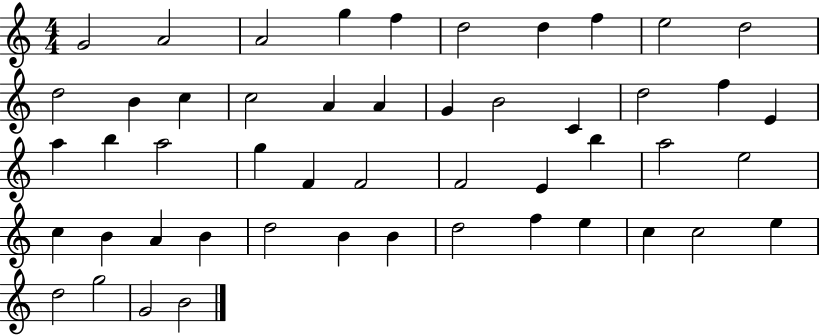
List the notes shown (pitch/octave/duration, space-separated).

G4/h A4/h A4/h G5/q F5/q D5/h D5/q F5/q E5/h D5/h D5/h B4/q C5/q C5/h A4/q A4/q G4/q B4/h C4/q D5/h F5/q E4/q A5/q B5/q A5/h G5/q F4/q F4/h F4/h E4/q B5/q A5/h E5/h C5/q B4/q A4/q B4/q D5/h B4/q B4/q D5/h F5/q E5/q C5/q C5/h E5/q D5/h G5/h G4/h B4/h